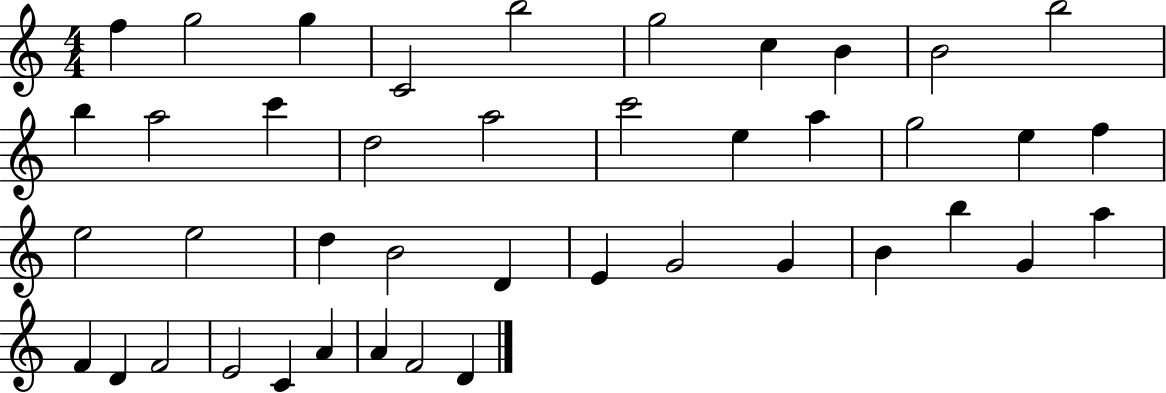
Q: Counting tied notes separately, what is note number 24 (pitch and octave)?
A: D5